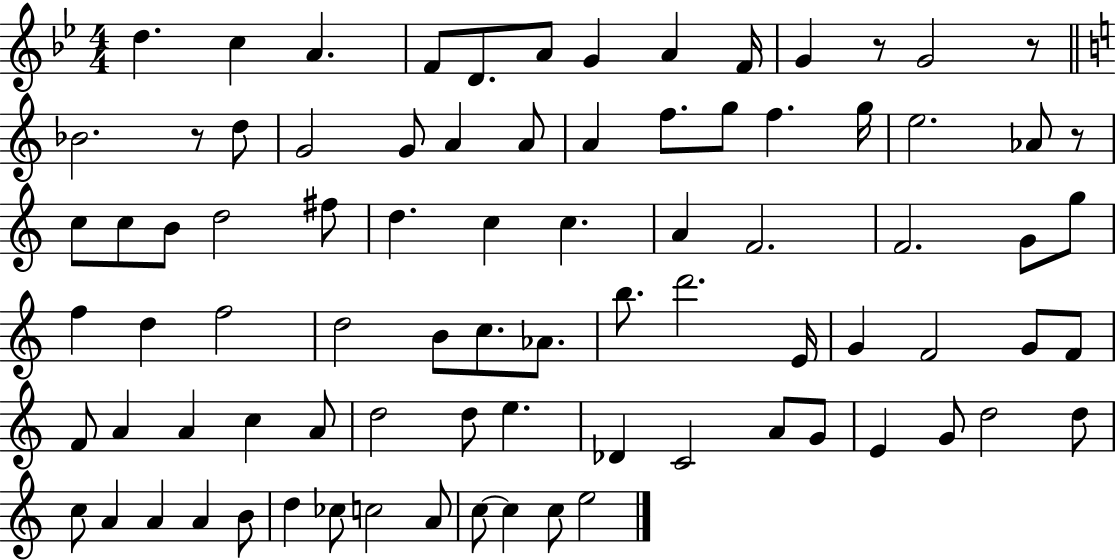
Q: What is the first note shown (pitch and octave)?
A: D5